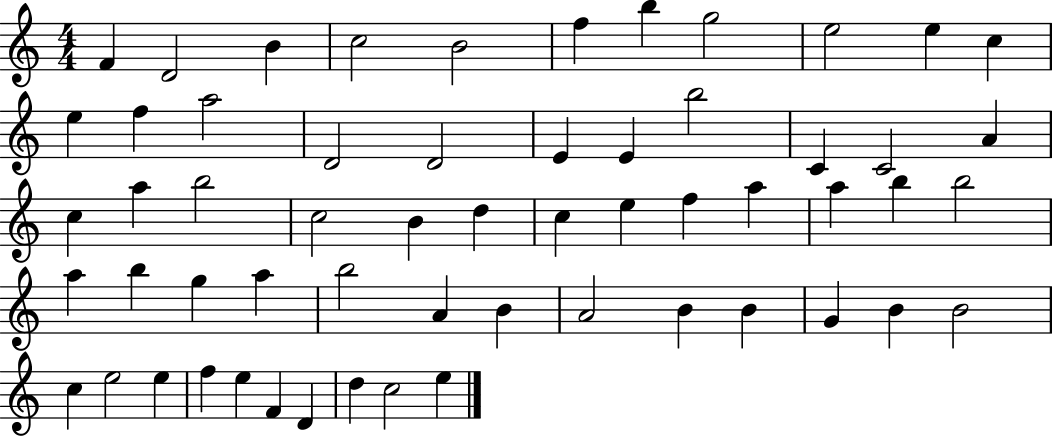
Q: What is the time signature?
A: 4/4